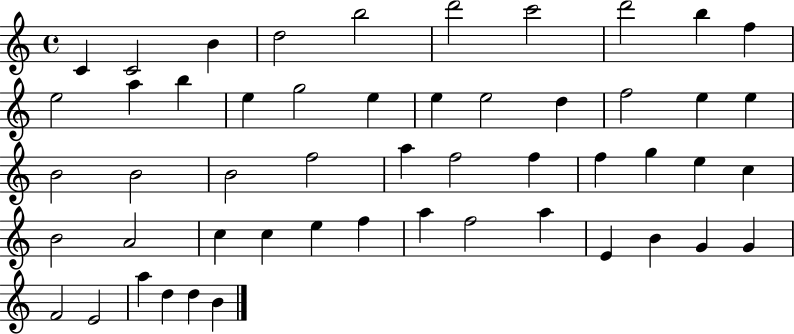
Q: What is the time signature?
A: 4/4